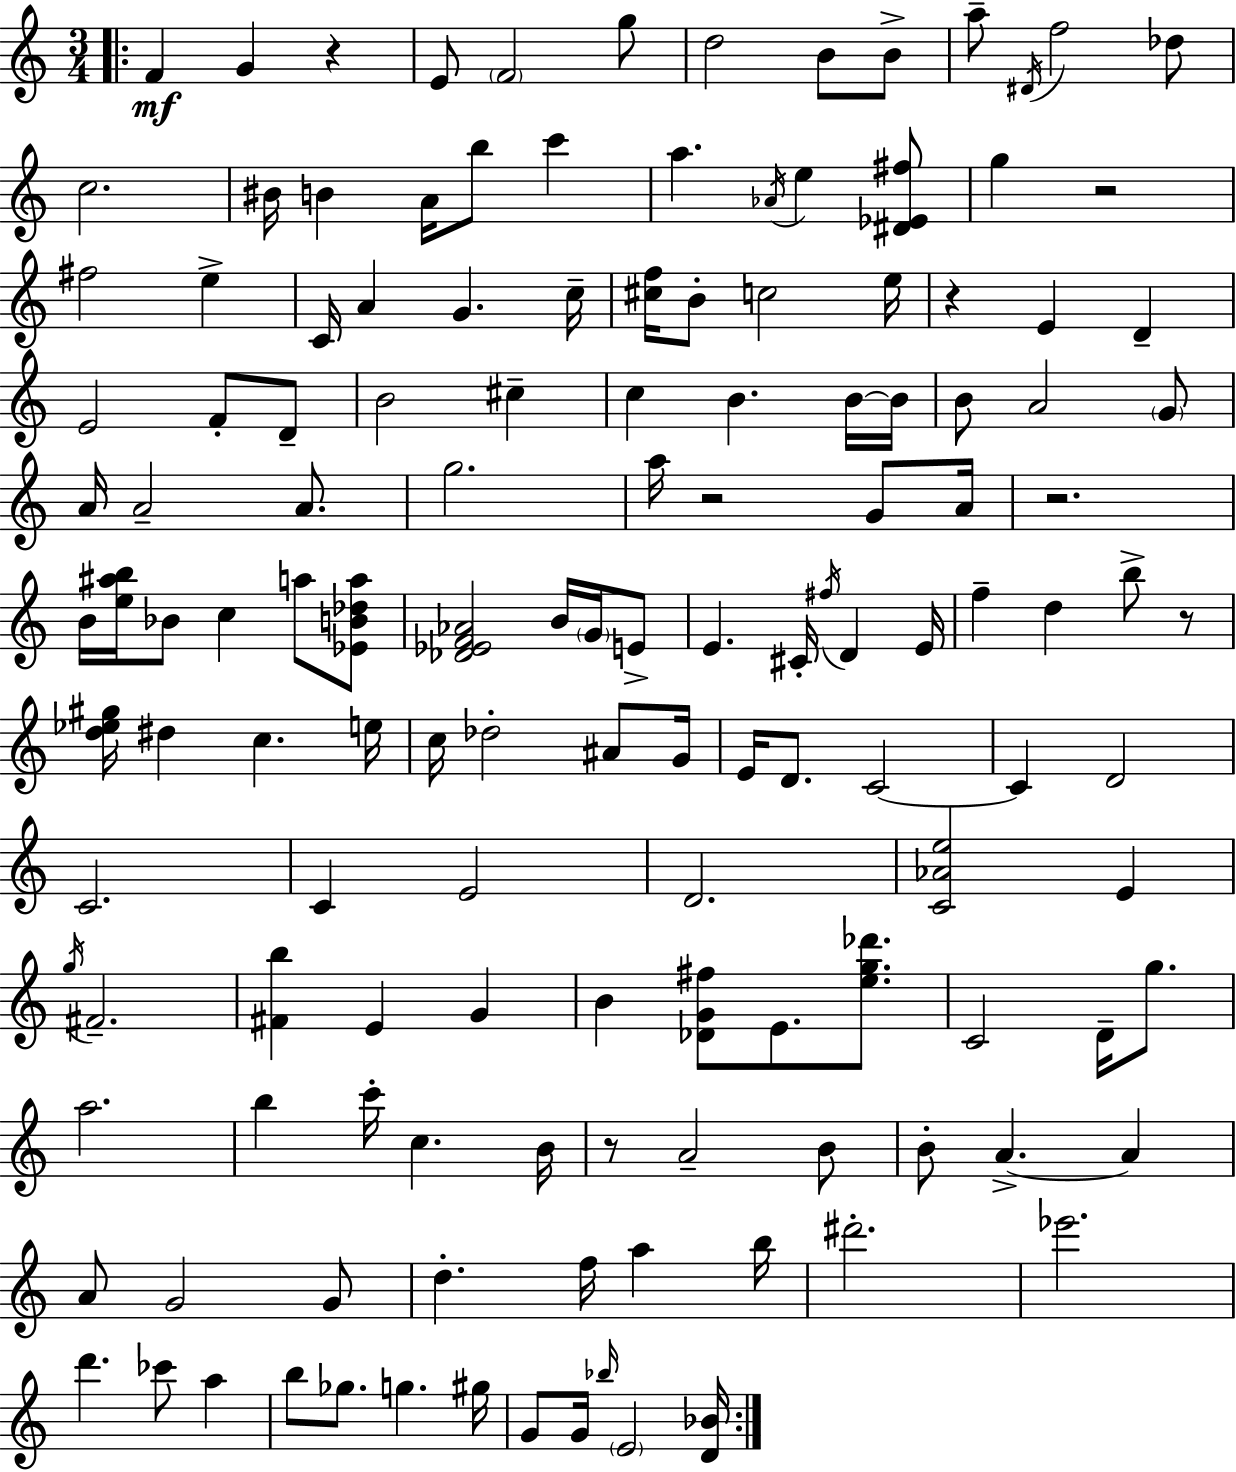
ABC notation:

X:1
T:
M:3/4
L:1/8
K:Am
|: !mf!F2 G2 z2 | E F4 g | d4 B !accent!B | !tenuto!a {/^D/2} f4 _d |
c6 | ^B/2 =B2 A/2 =b c'2 | a3 {/_A/2} e2 [^D_E^f] | g2 z4 |
^f4 !accent!e2 | C/2 A2 G3 !tenuto!c/2 | [^cf]/2 .B =c4 e/2 | z2 E2 !tenuto!D2 |
E4 .F !tenuto!D | B4 !tenuto!^c2 | c2 B3 B/2- B/2 | B A4 G |
A/2 !tenuto!A4 A3/2 | g6 | a/2 z4 G A/2 | z6 |
B/2 [e^ab]/2 _B c2 =a [_E=B_d=a] | [_D_EF_A]4 B/2 G/2 !accent!=E | E3 .^C/2 {/^f/2} D2 E/2 | !tenuto!f2 d2 !accent!b z |
[d_e^g]/2 ^d2 c3 =e/2 | c/2 ._d4 ^A G/2 | E/2 D3/2 C4- | C2 D4 |
C6 | C2 E4 | D6 | [C_Ae]4 E2 |
{/g/2} !tenuto!^F6 | [^Fb]2 E2 G2 | B2 [_DG^f] E3/2 [eg_d']3/2 | C4 !tenuto!D/2 g3/2 |
a6 | b2 .c'/2 c3 B/2 | z !tenuto!A4 B | .B !accent!A3- A2 |
A G4 G | .d3 f/2 a2 b/2 | .^d'6 | _e'6 |
d'3 _c' a2 | b _g3/2 =g3 ^g/2 | G G/2 {_b/2} E4 [D_B]/2 :|